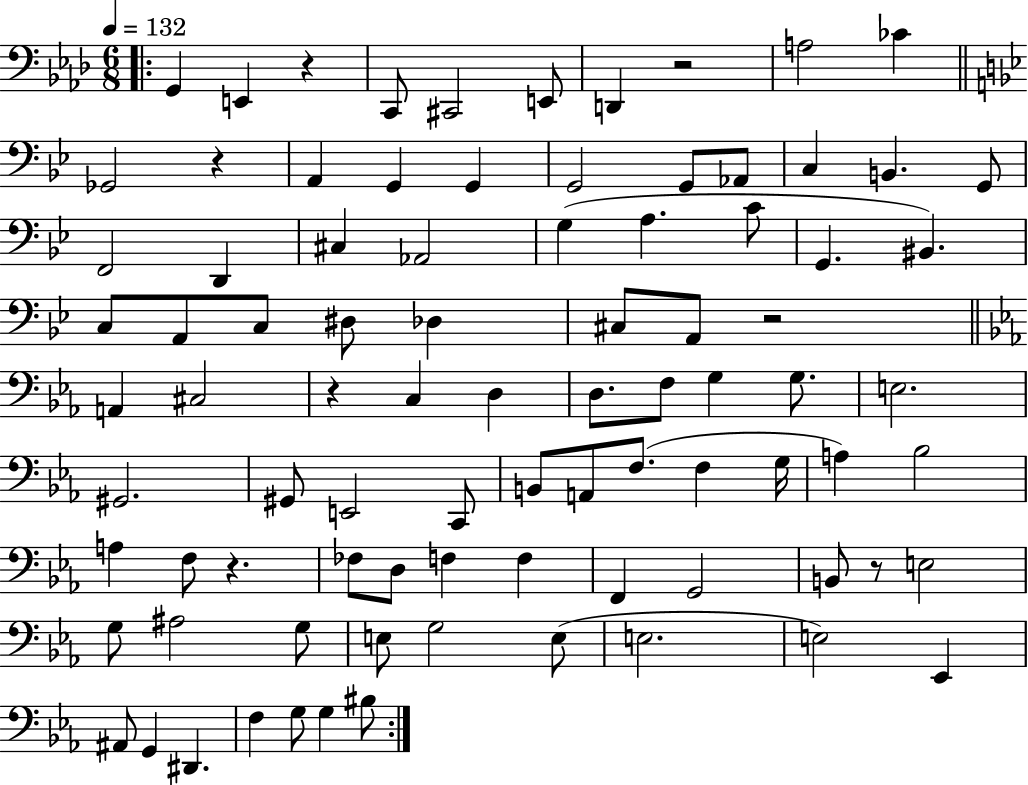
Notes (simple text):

G2/q E2/q R/q C2/e C#2/h E2/e D2/q R/h A3/h Cb4/q Gb2/h R/q A2/q G2/q G2/q G2/h G2/e Ab2/e C3/q B2/q. G2/e F2/h D2/q C#3/q Ab2/h G3/q A3/q. C4/e G2/q. B#2/q. C3/e A2/e C3/e D#3/e Db3/q C#3/e A2/e R/h A2/q C#3/h R/q C3/q D3/q D3/e. F3/e G3/q G3/e. E3/h. G#2/h. G#2/e E2/h C2/e B2/e A2/e F3/e. F3/q G3/s A3/q Bb3/h A3/q F3/e R/q. Fb3/e D3/e F3/q F3/q F2/q G2/h B2/e R/e E3/h G3/e A#3/h G3/e E3/e G3/h E3/e E3/h. E3/h Eb2/q A#2/e G2/q D#2/q. F3/q G3/e G3/q B#3/e